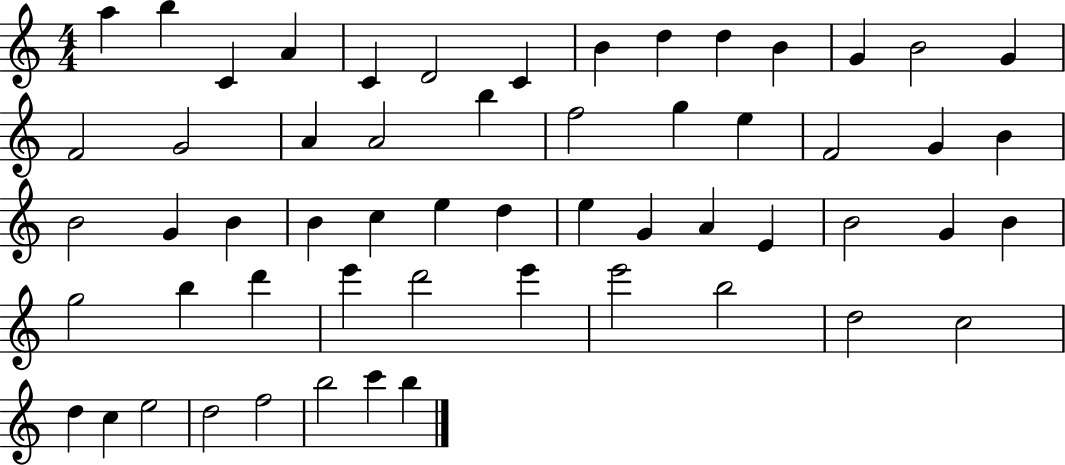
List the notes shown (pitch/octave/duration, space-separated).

A5/q B5/q C4/q A4/q C4/q D4/h C4/q B4/q D5/q D5/q B4/q G4/q B4/h G4/q F4/h G4/h A4/q A4/h B5/q F5/h G5/q E5/q F4/h G4/q B4/q B4/h G4/q B4/q B4/q C5/q E5/q D5/q E5/q G4/q A4/q E4/q B4/h G4/q B4/q G5/h B5/q D6/q E6/q D6/h E6/q E6/h B5/h D5/h C5/h D5/q C5/q E5/h D5/h F5/h B5/h C6/q B5/q